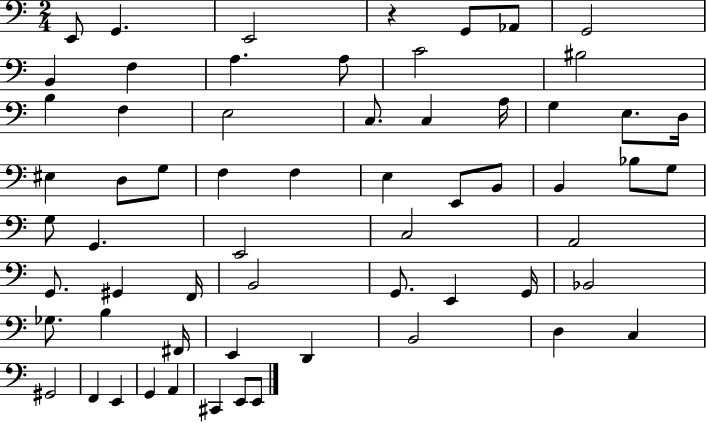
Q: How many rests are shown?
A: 1